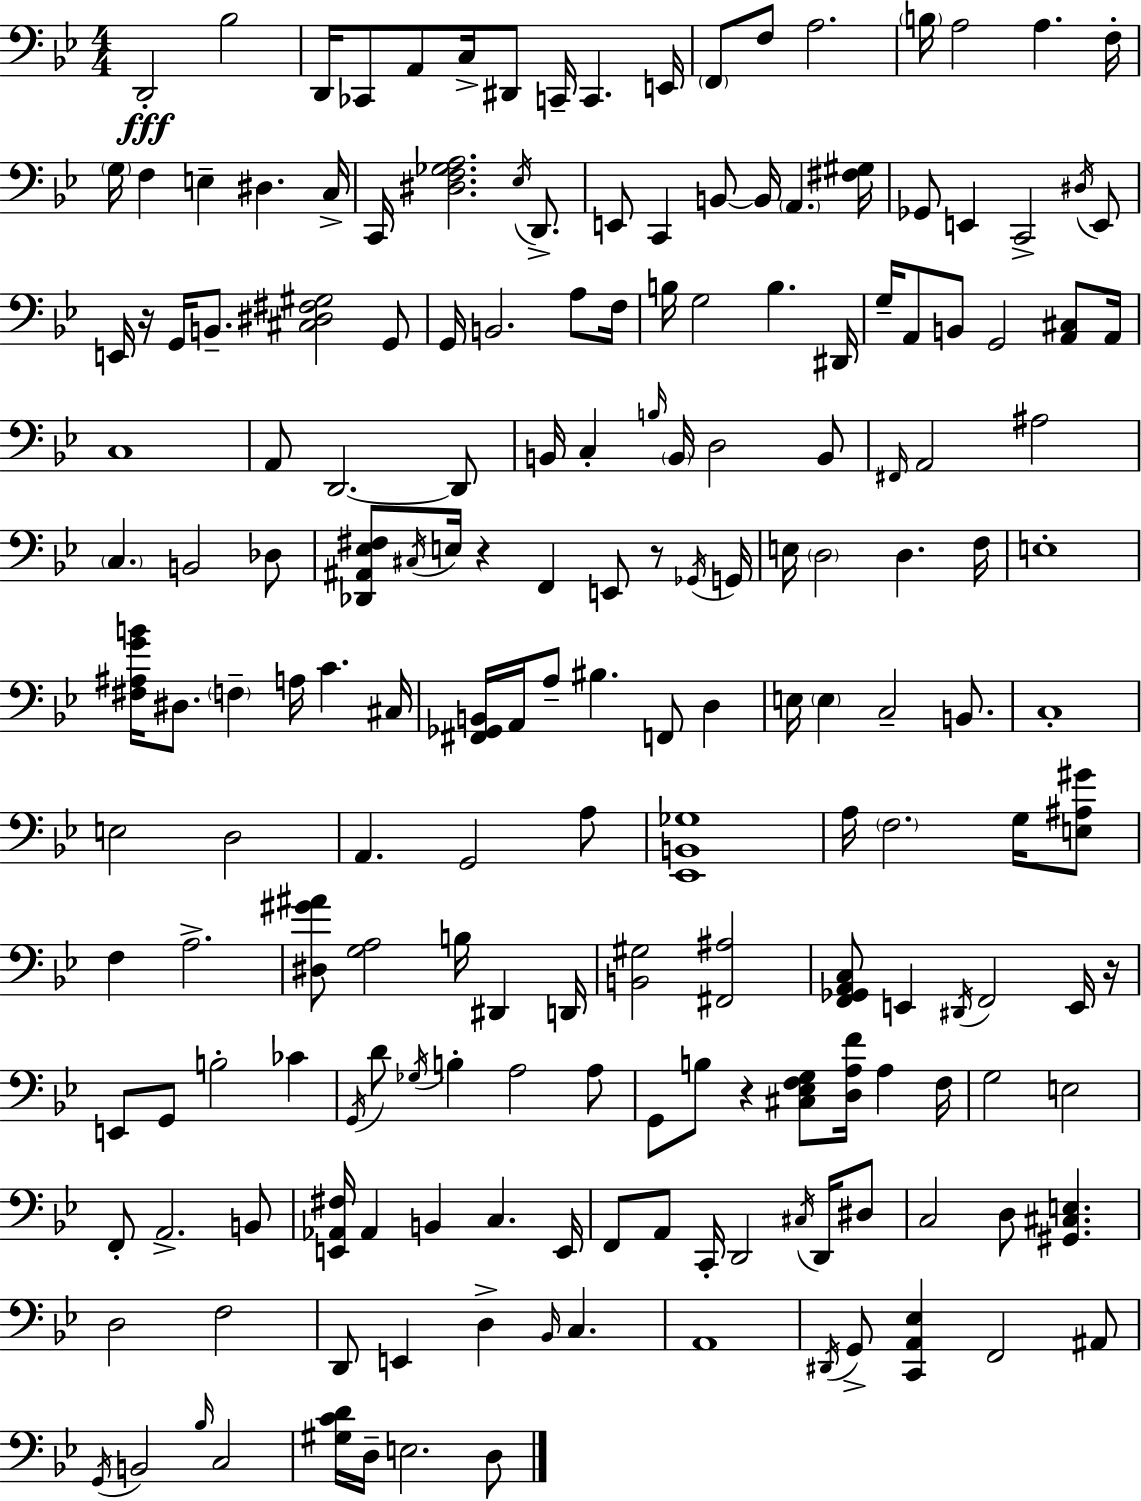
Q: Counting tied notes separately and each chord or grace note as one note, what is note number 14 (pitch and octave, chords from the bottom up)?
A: B3